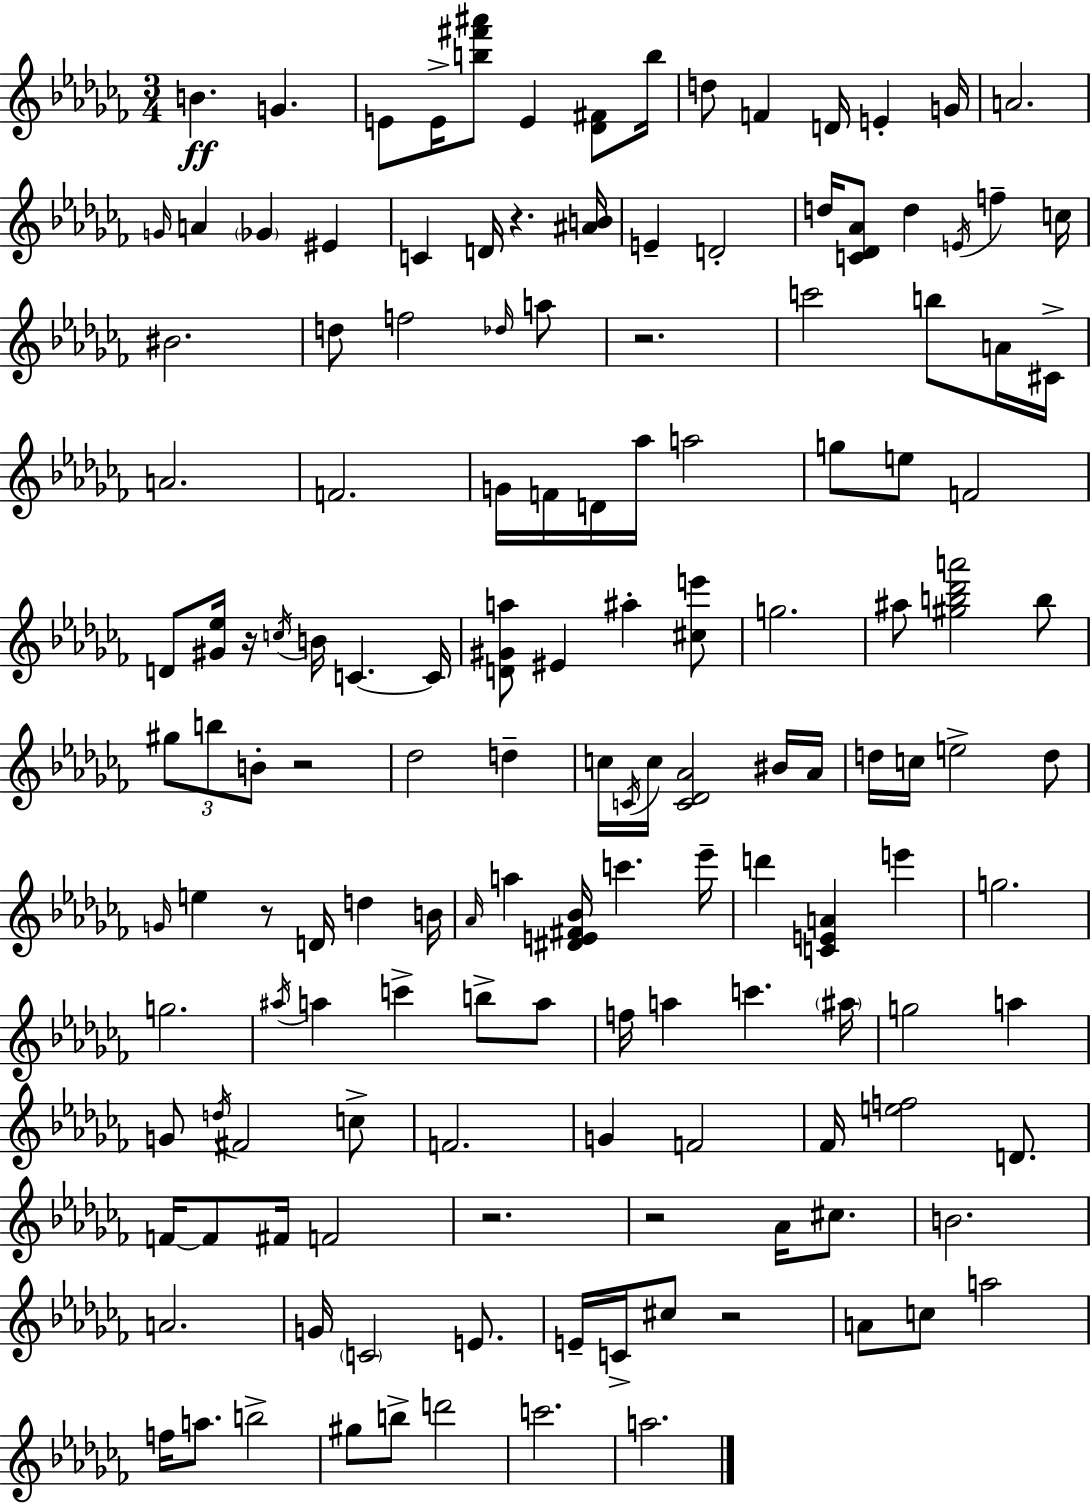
{
  \clef treble
  \numericTimeSignature
  \time 3/4
  \key aes \minor
  b'4.\ff g'4. | e'8 e'16-> <b'' fis''' ais'''>8 e'4 <des' fis'>8 b''16 | d''8 f'4 d'16 e'4-. g'16 | a'2. | \break \grace { g'16 } a'4 \parenthesize ges'4 eis'4 | c'4 d'16 r4. <ais' b'>16 | e'4-- d'2-. | d''16 <c' des' aes'>8 d''4 \acciaccatura { e'16 } f''4-- c''16 | \break bis'2. | d''8 f''2 \grace { des''16 } a''8 | r2. | c'''2 b''8 a'16 cis'16-> | \break a'2. | f'2. | g'16 f'16 d'16 aes''16 a''2 | g''8 e''8 f'2 | \break d'8 <gis' ees''>16 r16 \acciaccatura { c''16 } b'16 c'4.~ c'16 | <d' gis' a''>8 eis'4 ais''4-. <cis'' e'''>8 | g''2. | ais''8 <gis'' b'' des''' a'''>2 b''8 | \break \tuplet 3/2 { gis''8 b''8 b'8-. } r2 | des''2 d''4-- | c''16 \acciaccatura { c'16 } c''16 <c' des' aes'>2 bis'16 aes'16 | d''16 c''16 e''2-> d''8 | \break \grace { g'16 } e''4 r8 d'16 d''4 b'16 | \grace { aes'16 } a''4 <dis' e' fis' bes'>16 c'''4. ees'''16-- | d'''4 <c' e' a'>4 e'''4 | g''2. | \break g''2. | \acciaccatura { ais''16 } a''4 c'''4-> b''8-> a''8 | f''16 a''4 c'''4. \parenthesize ais''16 | g''2 a''4 | \break g'8 \acciaccatura { d''16 } fis'2 c''8-> | f'2. | g'4 f'2 | fes'16 <e'' f''>2 d'8. | \break f'16~ f'8 fis'16 f'2 | r2. | r2 aes'16 cis''8. | b'2. | \break a'2. | g'16 \parenthesize c'2 e'8. | e'16-- c'16-> cis''8 r2 | a'8 c''8 a''2 | \break f''16 a''8. b''2-> | gis''8 b''8-> d'''2 | c'''2. | a''2. | \break \bar "|."
}